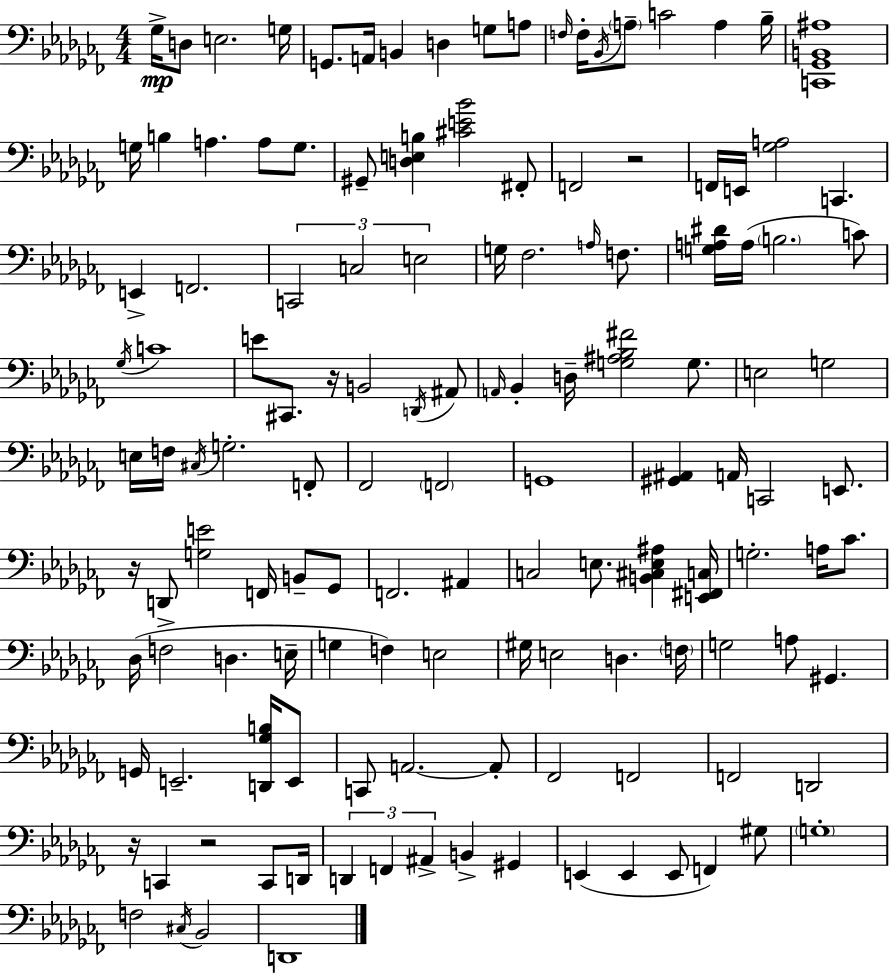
Gb3/s D3/e E3/h. G3/s G2/e. A2/s B2/q D3/q G3/e A3/e {F3/s} F3/s {Bb2/s} A3/e C4/h A3/q Bb3/s [C2,Gb2,B2,A#3]/w G3/s B3/q A3/q. A3/e G3/e. G#2/e [D3,E3,B3]/q [C#4,E4,Bb4]/h F#2/e F2/h R/h F2/s E2/s [Gb3,A3]/h C2/q. E2/q F2/h. 3(C2/h C3/h E3/h) G3/s Fb3/h. {A3/s} F3/e. [G3,A3,D#4]/s A3/s B3/h. C4/e {Gb3/s} C4/w E4/e C#2/e. R/s B2/h {D2/s} A#2/e {A2/s} Bb2/q D3/s [G3,A#3,Bb3,F#4]/h G3/e. E3/h G3/h E3/s F3/s {C#3/s} G3/h. F2/e Fb2/h F2/h G2/w [G#2,A#2]/q A2/s C2/h E2/e. R/s D2/e [G3,E4]/h F2/s B2/e Gb2/e F2/h. A#2/q C3/h E3/e. [B2,C#3,E3,A#3]/q [E2,F#2,C3]/s G3/h. A3/s Cb4/e. Db3/s F3/h D3/q. E3/s G3/q F3/q E3/h G#3/s E3/h D3/q. F3/s G3/h A3/e G#2/q. G2/s E2/h. [D2,Gb3,B3]/s E2/e C2/e A2/h. A2/e Fb2/h F2/h F2/h D2/h R/s C2/q R/h C2/e D2/s 3(D2/q F2/q A#2/q) B2/q G#2/q E2/q E2/q E2/e F2/q G#3/e G3/w F3/h {C#3/s} Bb2/h D2/w